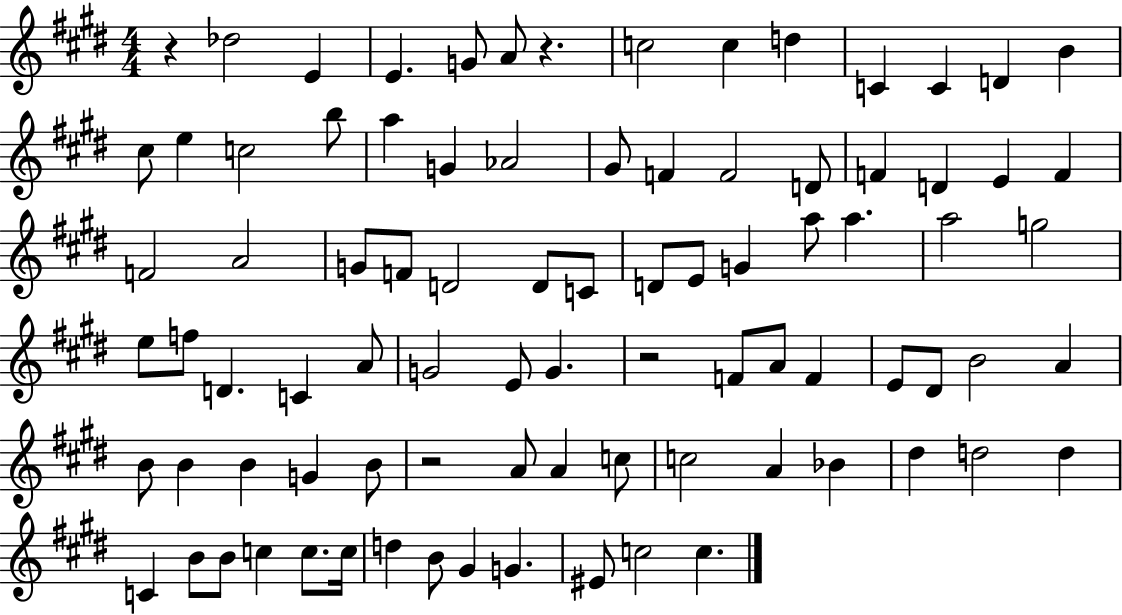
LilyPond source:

{
  \clef treble
  \numericTimeSignature
  \time 4/4
  \key e \major
  r4 des''2 e'4 | e'4. g'8 a'8 r4. | c''2 c''4 d''4 | c'4 c'4 d'4 b'4 | \break cis''8 e''4 c''2 b''8 | a''4 g'4 aes'2 | gis'8 f'4 f'2 d'8 | f'4 d'4 e'4 f'4 | \break f'2 a'2 | g'8 f'8 d'2 d'8 c'8 | d'8 e'8 g'4 a''8 a''4. | a''2 g''2 | \break e''8 f''8 d'4. c'4 a'8 | g'2 e'8 g'4. | r2 f'8 a'8 f'4 | e'8 dis'8 b'2 a'4 | \break b'8 b'4 b'4 g'4 b'8 | r2 a'8 a'4 c''8 | c''2 a'4 bes'4 | dis''4 d''2 d''4 | \break c'4 b'8 b'8 c''4 c''8. c''16 | d''4 b'8 gis'4 g'4. | eis'8 c''2 c''4. | \bar "|."
}